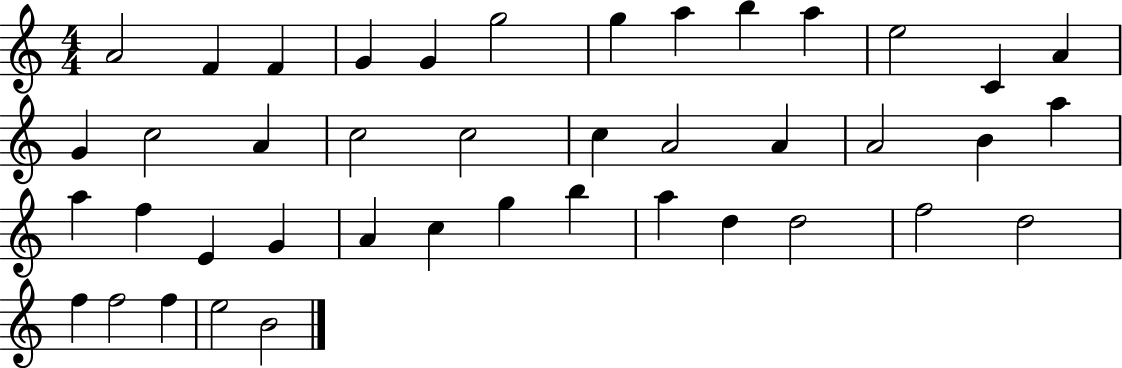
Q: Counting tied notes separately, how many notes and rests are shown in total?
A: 42